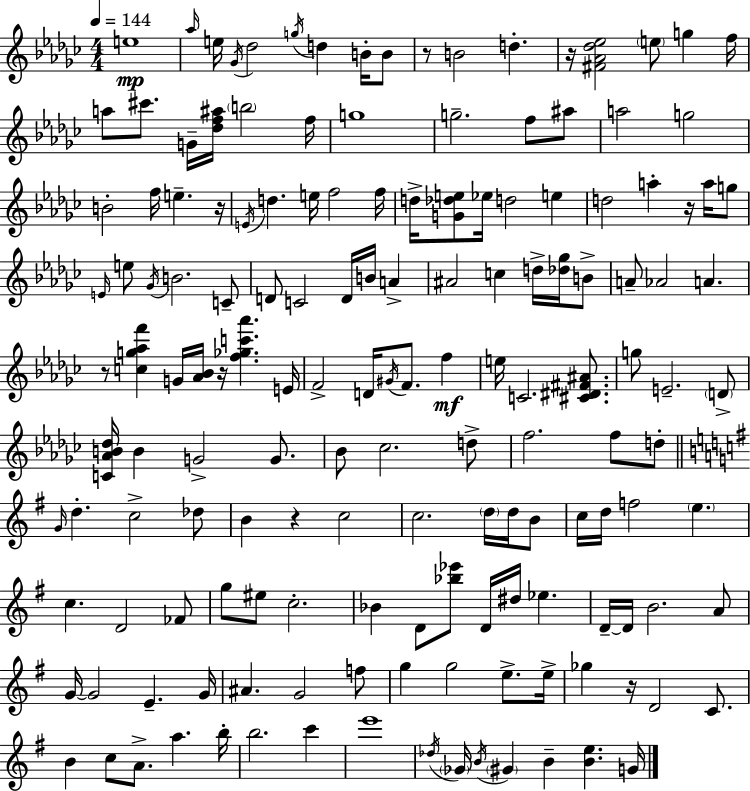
{
  \clef treble
  \numericTimeSignature
  \time 4/4
  \key ees \minor
  \tempo 4 = 144
  e''1\mp | \grace { aes''16 } e''16 \acciaccatura { ges'16 } des''2 \acciaccatura { g''16 } d''4 b'16-. b'8 | r8 b'2 d''4.-. | r16 <fis' aes' des'' ees''>2 \parenthesize e''8 g''4 f''16 | \break a''8 cis'''8. g'16-- <des'' f'' ais''>16 \parenthesize b''2 f''16 | g''1 | g''2.-- f''8 ais''8 | a''2 g''2 | \break b'2-. f''16 e''4.-- r16 | \acciaccatura { e'16 } d''4. e''16 f''2 f''16 | d''16-> <g' des'' e''>8 ees''16 d''2 e''4 | d''2 a''4-. r16 a''16 g''8 | \break \grace { e'16 } e''8 \acciaccatura { ges'16 } b'2. c'8-- | d'8 c'2 d'16 b'16 a'4-> | ais'2 c''4 d''16-> <des'' ges''>16 b'8-> | a'8-- aes'2 a'4. | \break r8 <c'' g'' aes'' f'''>4 g'16 <aes' bes'>16 r16 <f'' ges'' c''' aes'''>4. e'16 | f'2-> d'16 \acciaccatura { gis'16 } f'8. f''4\mf | e''16 c'2. <cis' dis' fis' ais'>8. | g''8 e'2.-- \parenthesize d'8-> | \break <c' aes' b' des''>16 b'4 g'2-> g'8. | bes'8 ces''2. d''8-> | f''2. f''8 d''8-. | \bar "||" \break \key e \minor \grace { g'16 } d''4.-. c''2-> des''8 | b'4 r4 c''2 | c''2. \parenthesize d''16 d''16 b'8 | c''16 d''16 f''2 \parenthesize e''4. | \break c''4. d'2 fes'8 | g''8 eis''8 c''2.-. | bes'4 d'8 <bes'' ees'''>8 d'16 dis''16 ees''4. | d'16--~ d'16 b'2. a'8 | \break g'16~ g'2 e'4.-- g'16 | ais'4. g'2 f''8 | g''4 g''2 e''8.-> e''16-> | ges''4 r16 d'2 c'8. | \break b'4 c''8 a'8.-> a''4. b''16-. | b''2. c'''4 | e'''1 | \acciaccatura { des''16 } \parenthesize ges'16 \acciaccatura { b'16 } \parenthesize gis'4 b'4-- <b' e''>4. g'16 | \break \bar "|."
}